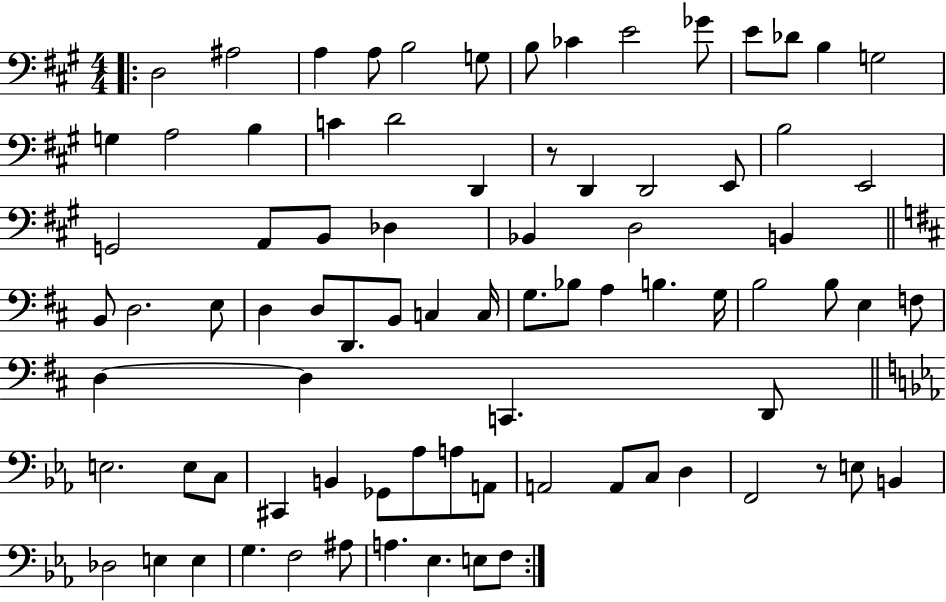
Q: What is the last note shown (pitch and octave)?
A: F3